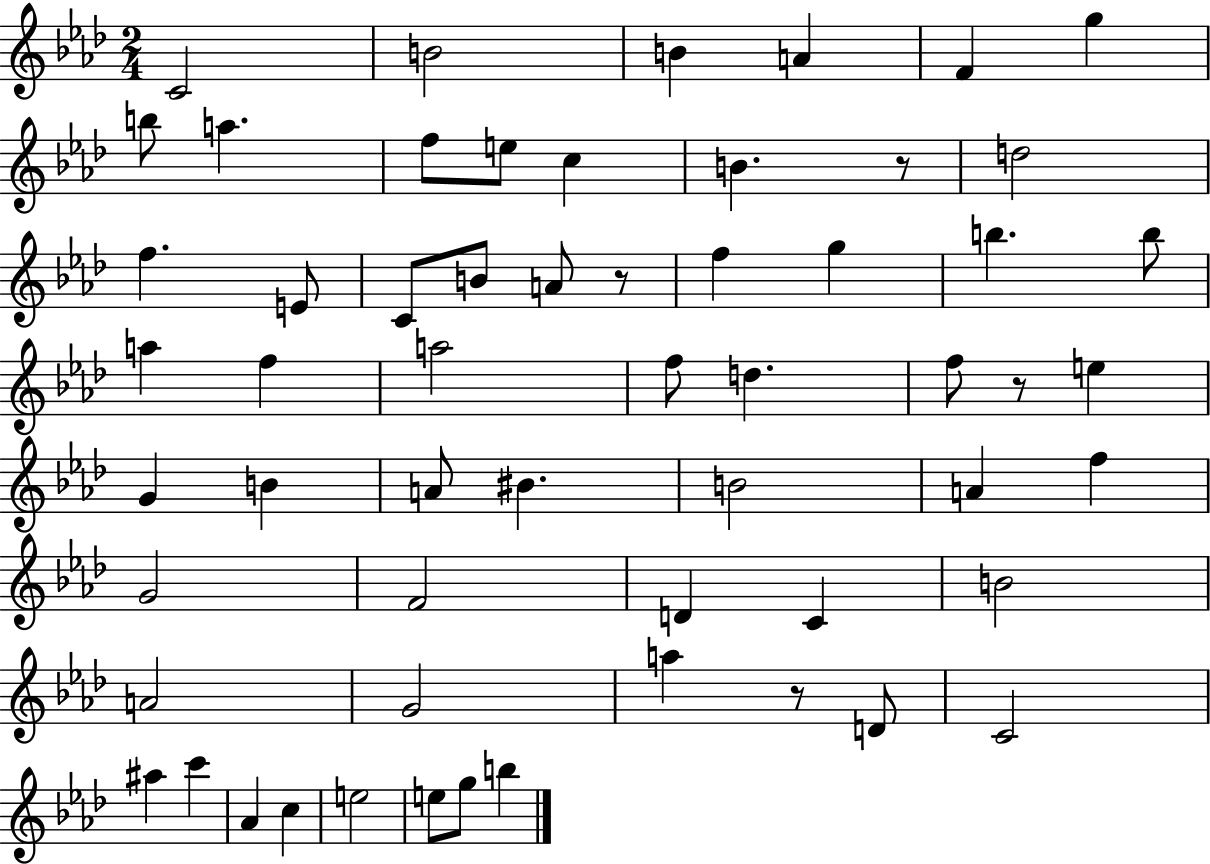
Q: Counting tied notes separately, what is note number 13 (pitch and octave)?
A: D5